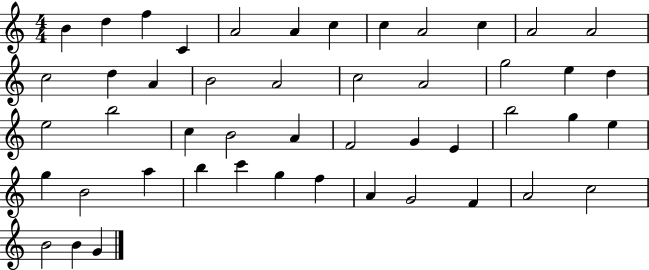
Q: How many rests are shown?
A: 0